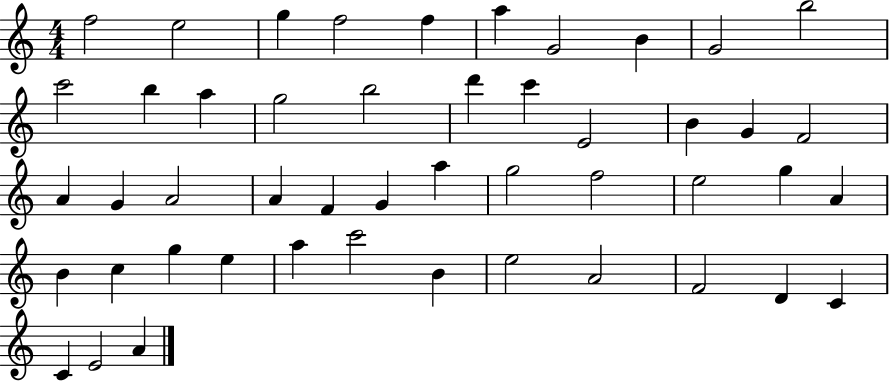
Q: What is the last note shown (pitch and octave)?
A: A4